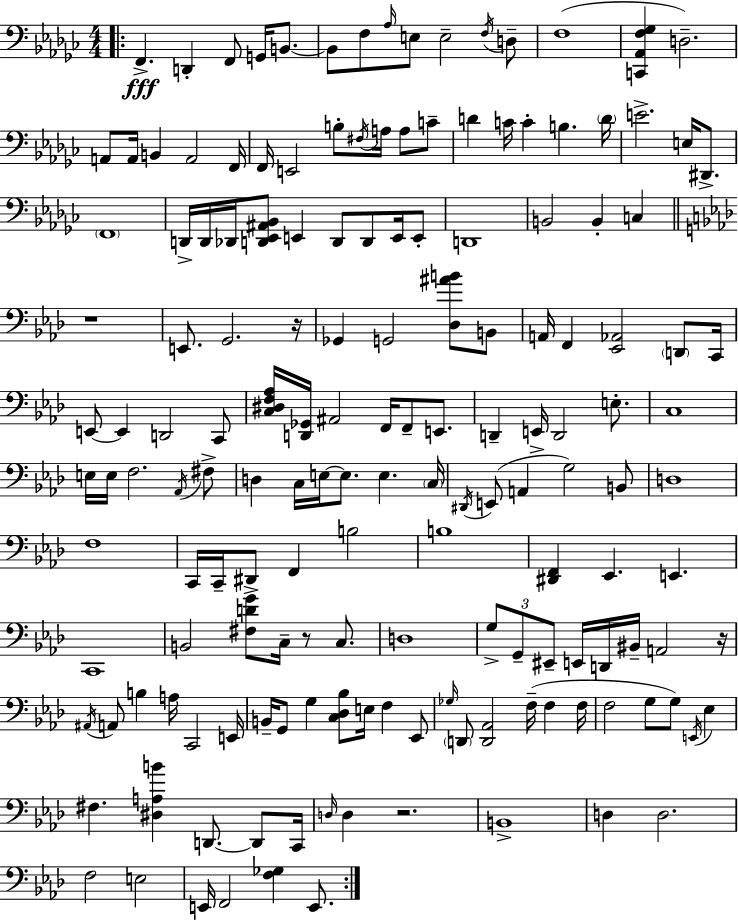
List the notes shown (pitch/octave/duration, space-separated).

F2/q. D2/q F2/e G2/s B2/e. B2/e F3/e {Ab3/s} E3/e E3/h {F3/s} D3/e F3/w [C2,Ab2,F3,Gb3]/q D3/h. A2/e A2/s B2/q A2/h F2/s F2/s E2/h B3/e {F#3/s} A3/s A3/e C4/e D4/q C4/s C4/q B3/q. D4/s E4/h. E3/s D#2/e. F2/w D2/s D2/s Db2/s [D2,Eb2,A#2,Bb2]/e E2/q D2/e D2/e E2/s E2/e D2/w B2/h B2/q C3/q R/w E2/e. G2/h. R/s Gb2/q G2/h [Db3,A#4,B4]/e B2/e A2/s F2/q [Eb2,Ab2]/h D2/e C2/s E2/e E2/q D2/h C2/e [C3,D#3,F3,Ab3]/s [D2,Gb2]/s A#2/h F2/s F2/e E2/e. D2/q E2/s D2/h E3/e. C3/w E3/s E3/s F3/h. {Ab2/s} F#3/e D3/q C3/s E3/s E3/e. E3/q. C3/s {D#2/s} E2/e A2/q G3/h B2/e D3/w F3/w C2/s C2/s D#2/e F2/q B3/h B3/w [D#2,F2]/q Eb2/q. E2/q. C2/w B2/h [F#3,D4,G4]/e C3/s R/e C3/e. D3/w 3(G3/e G2/e E#2/e) E2/s D2/s B#2/s A2/h R/s {A#2/s} A2/e B3/q A3/s C2/h E2/s B2/s G2/e G3/q [C3,Db3,Bb3]/e E3/s F3/q Eb2/e {Gb3/s} D2/e [D2,Ab2]/h F3/s F3/q F3/s F3/h G3/e G3/e {E2/s} Eb3/q F#3/q. [D#3,A3,B4]/q D2/e. D2/e C2/s {D3/s} D3/q R/h. B2/w D3/q D3/h. F3/h E3/h E2/s F2/h [F3,Gb3]/q E2/e.